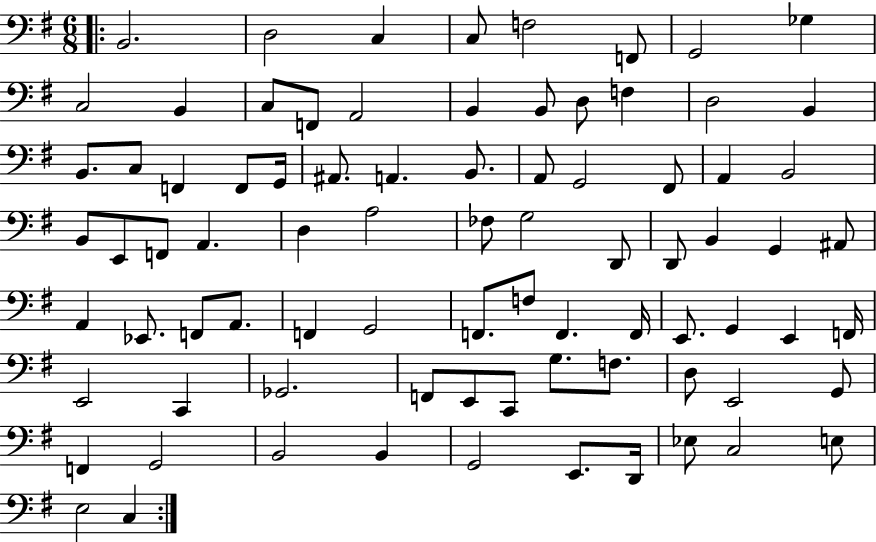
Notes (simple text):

B2/h. D3/h C3/q C3/e F3/h F2/e G2/h Gb3/q C3/h B2/q C3/e F2/e A2/h B2/q B2/e D3/e F3/q D3/h B2/q B2/e. C3/e F2/q F2/e G2/s A#2/e. A2/q. B2/e. A2/e G2/h F#2/e A2/q B2/h B2/e E2/e F2/e A2/q. D3/q A3/h Fb3/e G3/h D2/e D2/e B2/q G2/q A#2/e A2/q Eb2/e. F2/e A2/e. F2/q G2/h F2/e. F3/e F2/q. F2/s E2/e. G2/q E2/q F2/s E2/h C2/q Gb2/h. F2/e E2/e C2/e G3/e. F3/e. D3/e E2/h G2/e F2/q G2/h B2/h B2/q G2/h E2/e. D2/s Eb3/e C3/h E3/e E3/h C3/q